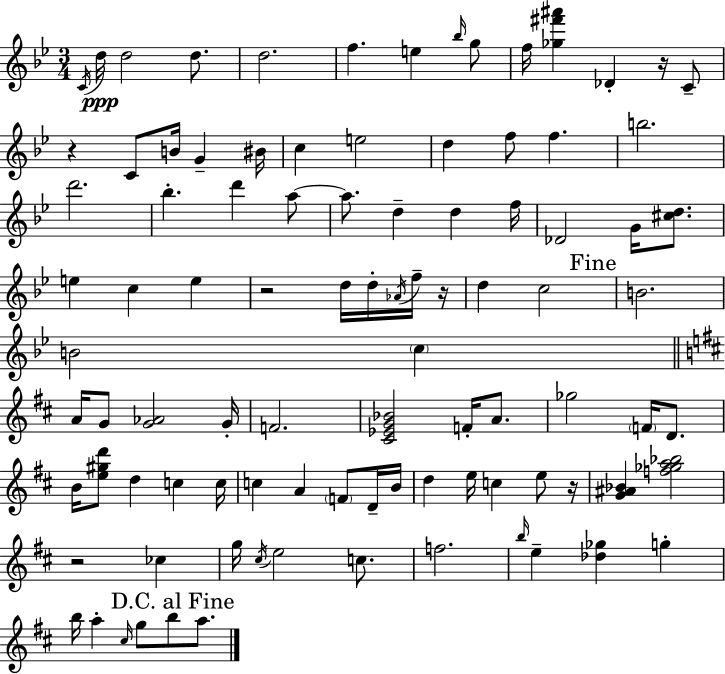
{C4/s} D5/s D5/h D5/e. D5/h. F5/q. E5/q {Bb5/s} G5/e F5/s [Gb5,F#6,A#6]/q Db4/q R/s C4/e R/q C4/e B4/s G4/q B#4/s C5/q E5/h D5/q F5/e F5/q. B5/h. D6/h. Bb5/q. D6/q A5/e A5/e. D5/q D5/q F5/s Db4/h G4/s [C#5,D5]/e. E5/q C5/q E5/q R/h D5/s D5/s {Ab4/s} F5/s R/s D5/q C5/h B4/h. B4/h C5/q A4/s G4/e [G4,Ab4]/h G4/s F4/h. [C#4,Eb4,G4,Bb4]/h F4/s A4/e. Gb5/h F4/s D4/e. B4/s [E5,G#5,D6]/e D5/q C5/q C5/s C5/q A4/q F4/e D4/s B4/s D5/q E5/s C5/q E5/e R/s [G4,A#4,Bb4]/q [F5,Gb5,A5,Bb5]/h R/h Cb5/q G5/s {C#5/s} E5/h C5/e. F5/h. {B5/s} E5/q [Db5,Gb5]/q G5/q B5/s A5/q {C#5/s} G5/e B5/e A5/e.